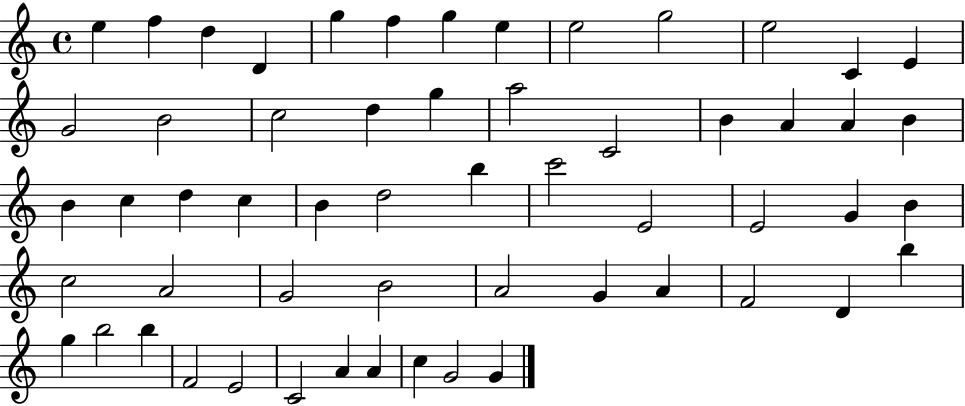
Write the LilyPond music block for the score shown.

{
  \clef treble
  \time 4/4
  \defaultTimeSignature
  \key c \major
  e''4 f''4 d''4 d'4 | g''4 f''4 g''4 e''4 | e''2 g''2 | e''2 c'4 e'4 | \break g'2 b'2 | c''2 d''4 g''4 | a''2 c'2 | b'4 a'4 a'4 b'4 | \break b'4 c''4 d''4 c''4 | b'4 d''2 b''4 | c'''2 e'2 | e'2 g'4 b'4 | \break c''2 a'2 | g'2 b'2 | a'2 g'4 a'4 | f'2 d'4 b''4 | \break g''4 b''2 b''4 | f'2 e'2 | c'2 a'4 a'4 | c''4 g'2 g'4 | \break \bar "|."
}